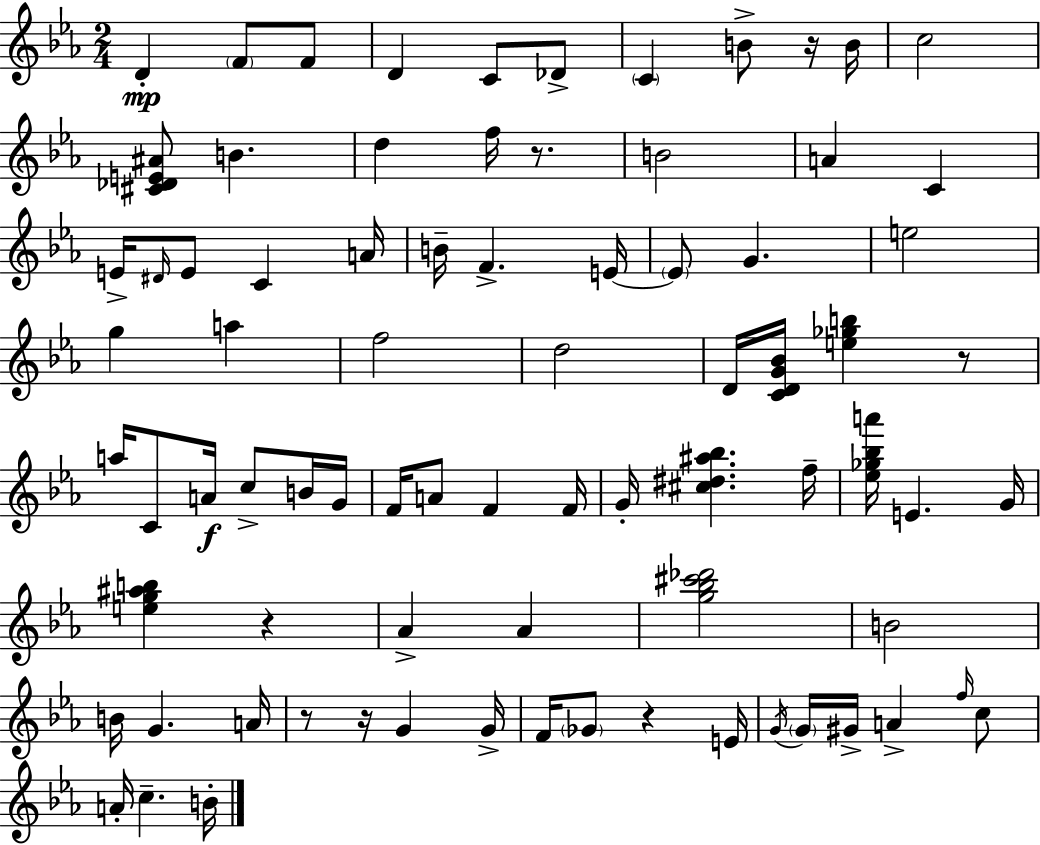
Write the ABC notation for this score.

X:1
T:
M:2/4
L:1/8
K:Eb
!mp!.D2 F F | D2 C !accent!_D | C2 !accent!=B z/2 =B/2 | c4 |
[^C_D=E^A] =B3 | d2 f/2 z3/2 | =B4 | =A2 C2 |
!accent!=E/2 {^D/2} =E C2 =A/2 | !tenuto!=B/2 !accent!F3 =E/2- | =E G3 | =e4 |
g2 =a2 | f4 | d4 | D/2 [CDGB]/2 [=e_g=b]2 z |
=a/2 C !f!=A/2 !accent!c =B/2 G/2 | F/2 =A F2 F/2 | .G/2 [^c^d^ab]3 !tenuto!f/2 | [e_gb=a']/2 =E3 =G/2 |
[=eg^a=b]2 z2 | !accent!A2 A2 | [gb^c'_d']4 | =B4 |
=B/2 G3 =A/2 | z z/2 G2 !accent!G/2 | F/2 _G z2 =E/2 | {/G/2} G/2 !accent!^G/2 !accent!=A2 {f/2} c |
.=A/2 !tenuto!c3 .=B/2 |]